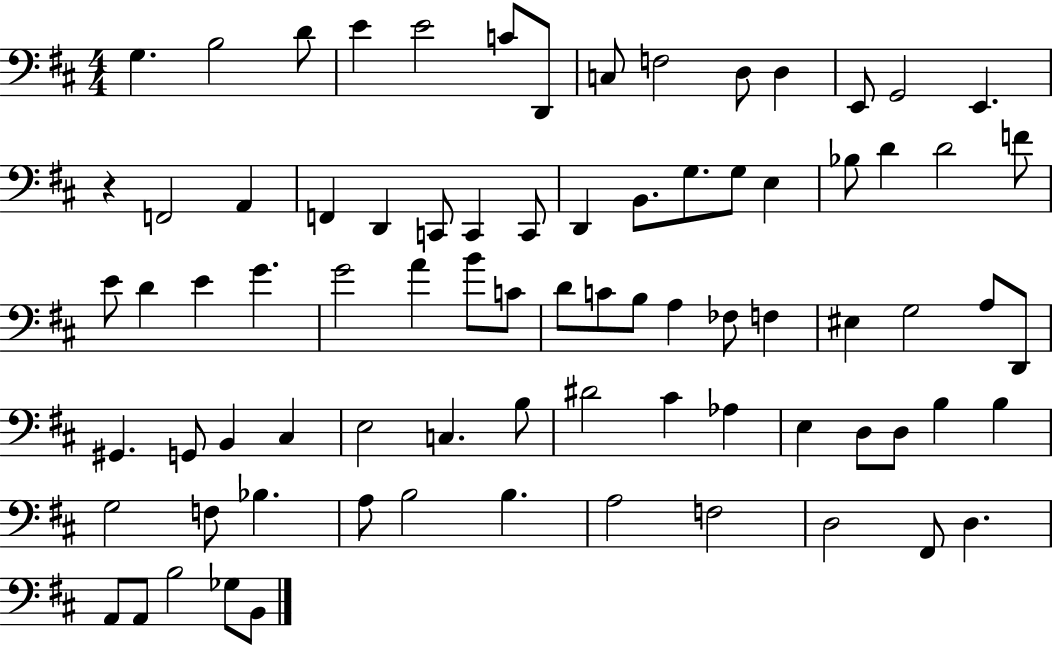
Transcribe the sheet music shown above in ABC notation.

X:1
T:
M:4/4
L:1/8
K:D clef=bass
G,3 B,4 D | E2 E4 =C D,, | =C, =F,4 D, D,2 | E,, G,,4 E,,3 |
z2 =F,,4 A,,2 | =F,,2 D,,2 =C,, =C,,2 =C,, | D,,2 B,,3/2 G,3/2 G, E,2 | _B, D2 D4 =F |
E D2 E2 G3 | G4 A2 B =C | D =C B, A,2 _F, =F,2 | ^E,2 G,4 A, D,, |
^G,,3 =G,, B,,2 C,2 | E,4 =C,3 B, | ^D4 C2 _A,2 | E,2 D, D, B,2 B,2 |
G,4 =F, _B,3 | A, B,4 B,3 | A,4 =F,4 | D,4 F,, D,3 |
A,, A,, B,4 _G, B,, |]